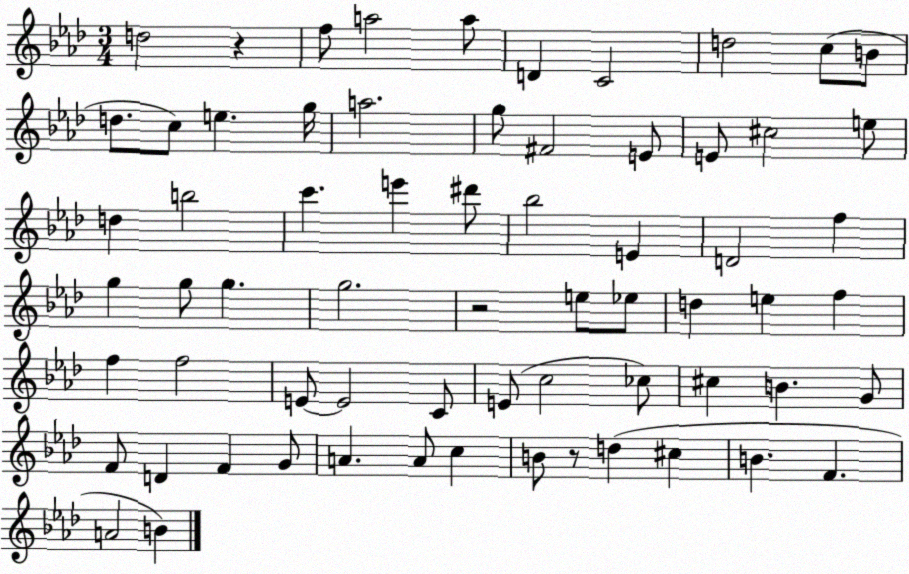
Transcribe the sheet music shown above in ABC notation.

X:1
T:
M:3/4
L:1/8
K:Ab
=d4 z2 | f =a4 =a | =D2 C4 | =d4 (c =B |
=d3/2 c) =e3 g/2 | =a6 | g ^F4 =E | =E ^c4 =e |
=d2 =b4 | c'3 =e'2 ^d' | b4 =E2 | =D4 f2 |
g2 g g3 | g6 | z4 =e _e | =d2 =e2 f2 |
f2 f4 | =E- =E4 C | (=E c4 _c) | ^c2 =B3 G |
F =D2 F2 G | =A3 =A c2 | =B z (=d2 ^c2 | =B3 F3 |
=A4 =B2) |]